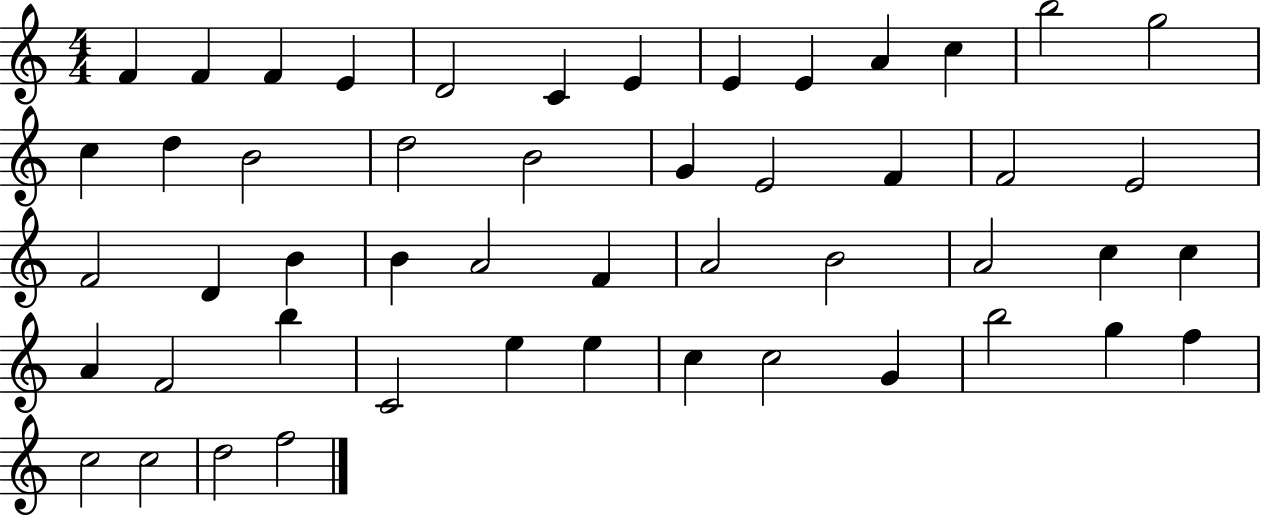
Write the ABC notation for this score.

X:1
T:
M:4/4
L:1/8
K:C
F2 F2 F2 E2 | D4 C2 E2 | E2 E2 A2 c2 | b4 g4 |
c2 d2 B4 | d4 B4 | G2 E4 F2 | F4 E4 |
F4 D2 B2 | B2 A4 F2 | A4 B4 | A4 c2 c2 |
A2 F4 b2 | C4 e2 e2 | c2 c4 G2 | b4 g2 f2 |
c4 c4 | d4 f4 |]